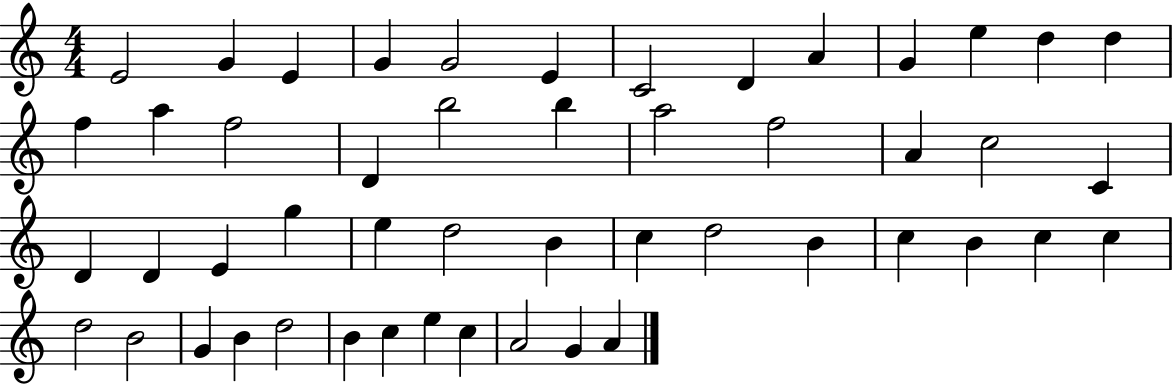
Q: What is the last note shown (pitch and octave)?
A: A4